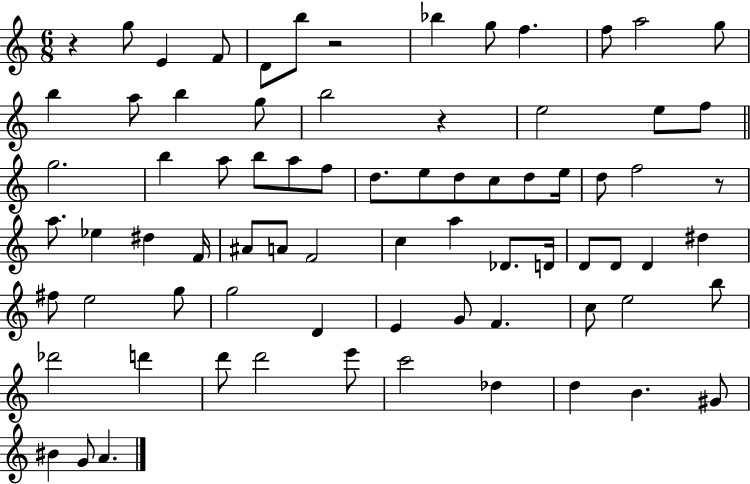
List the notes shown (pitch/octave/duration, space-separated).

R/q G5/e E4/q F4/e D4/e B5/e R/h Bb5/q G5/e F5/q. F5/e A5/h G5/e B5/q A5/e B5/q G5/e B5/h R/q E5/h E5/e F5/e G5/h. B5/q A5/e B5/e A5/e F5/e D5/e. E5/e D5/e C5/e D5/e E5/s D5/e F5/h R/e A5/e. Eb5/q D#5/q F4/s A#4/e A4/e F4/h C5/q A5/q Db4/e. D4/s D4/e D4/e D4/q D#5/q F#5/e E5/h G5/e G5/h D4/q E4/q G4/e F4/q. C5/e E5/h B5/e Db6/h D6/q D6/e D6/h E6/e C6/h Db5/q D5/q B4/q. G#4/e B#4/q G4/e A4/q.